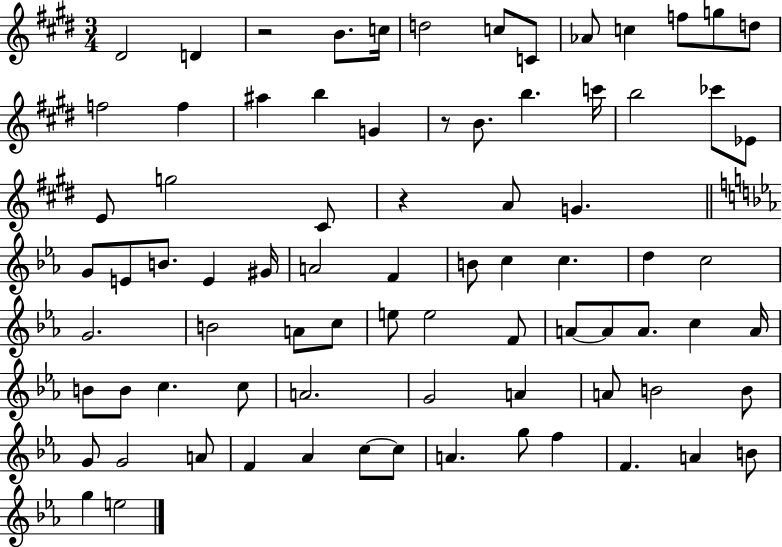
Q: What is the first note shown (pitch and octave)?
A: D#4